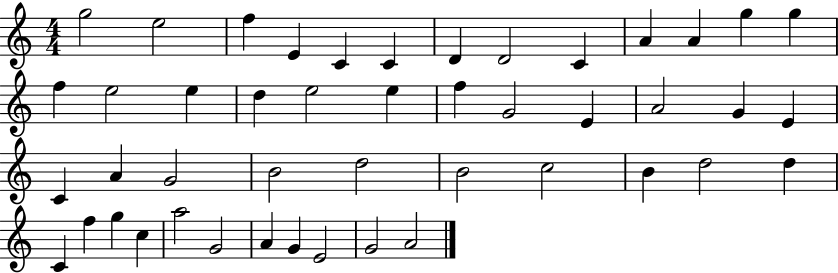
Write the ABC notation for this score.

X:1
T:
M:4/4
L:1/8
K:C
g4 e4 | f2 E2 C2 C2 | D2 D4 C2 | A2 A2 g2 g2 |
f2 e4 e2 | d2 e4 e2 | f2 G4 E2 | A4 G2 E2 |
C2 A2 G4 | B4 d4 | B4 c4 | B2 d4 d2 |
C2 f2 g2 c2 | a4 G4 | A2 G2 E4 | G4 A4 |]